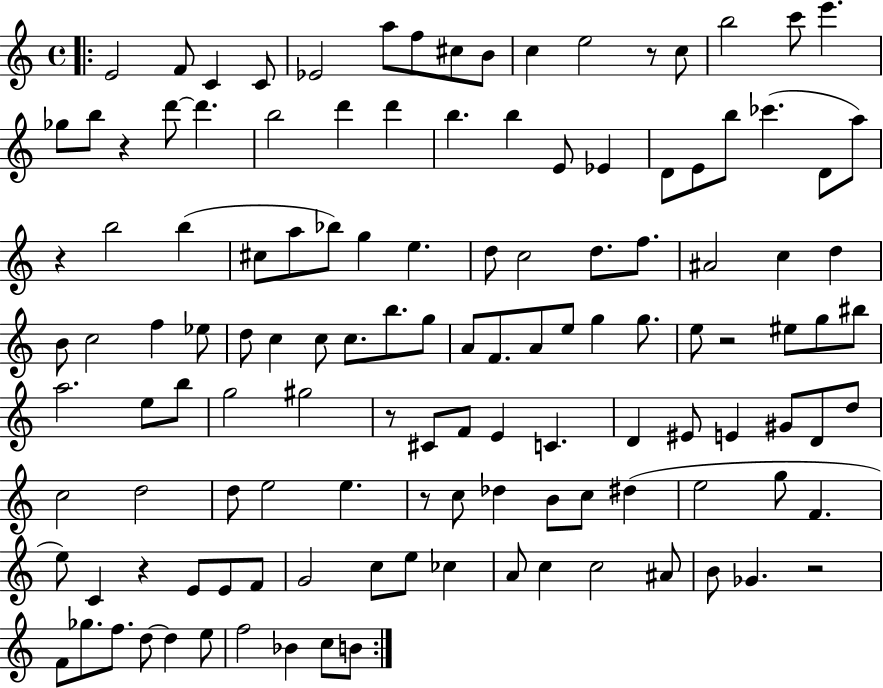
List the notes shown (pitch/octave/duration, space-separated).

E4/h F4/e C4/q C4/e Eb4/h A5/e F5/e C#5/e B4/e C5/q E5/h R/e C5/e B5/h C6/e E6/q. Gb5/e B5/e R/q D6/e D6/q. B5/h D6/q D6/q B5/q. B5/q E4/e Eb4/q D4/e E4/e B5/e Cb6/q. D4/e A5/e R/q B5/h B5/q C#5/e A5/e Bb5/e G5/q E5/q. D5/e C5/h D5/e. F5/e. A#4/h C5/q D5/q B4/e C5/h F5/q Eb5/e D5/e C5/q C5/e C5/e. B5/e. G5/e A4/e F4/e. A4/e E5/e G5/q G5/e. E5/e R/h E#5/e G5/e B#5/e A5/h. E5/e B5/e G5/h G#5/h R/e C#4/e F4/e E4/q C4/q. D4/q E#4/e E4/q G#4/e D4/e D5/e C5/h D5/h D5/e E5/h E5/q. R/e C5/e Db5/q B4/e C5/e D#5/q E5/h G5/e F4/q. E5/e C4/q R/q E4/e E4/e F4/e G4/h C5/e E5/e Cb5/q A4/e C5/q C5/h A#4/e B4/e Gb4/q. R/h F4/e Gb5/e. F5/e. D5/e D5/q E5/e F5/h Bb4/q C5/e B4/e